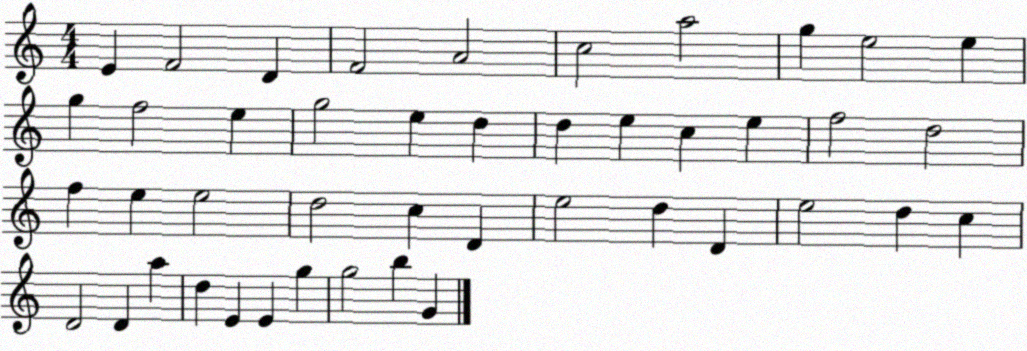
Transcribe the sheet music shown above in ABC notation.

X:1
T:
M:4/4
L:1/8
K:C
E2 F4 D2 | F4 A4 | c4 a4 | g2 e4 e2 |
g2 f4 e2 | g4 e2 d2 | d2 e2 c2 e2 | f4 d4 |
f2 e2 e4 | d4 c2 D2 | e4 d2 D2 | e4 d2 c2 |
D4 D2 a2 | d2 E2 E2 g2 | g4 b2 G2 |]